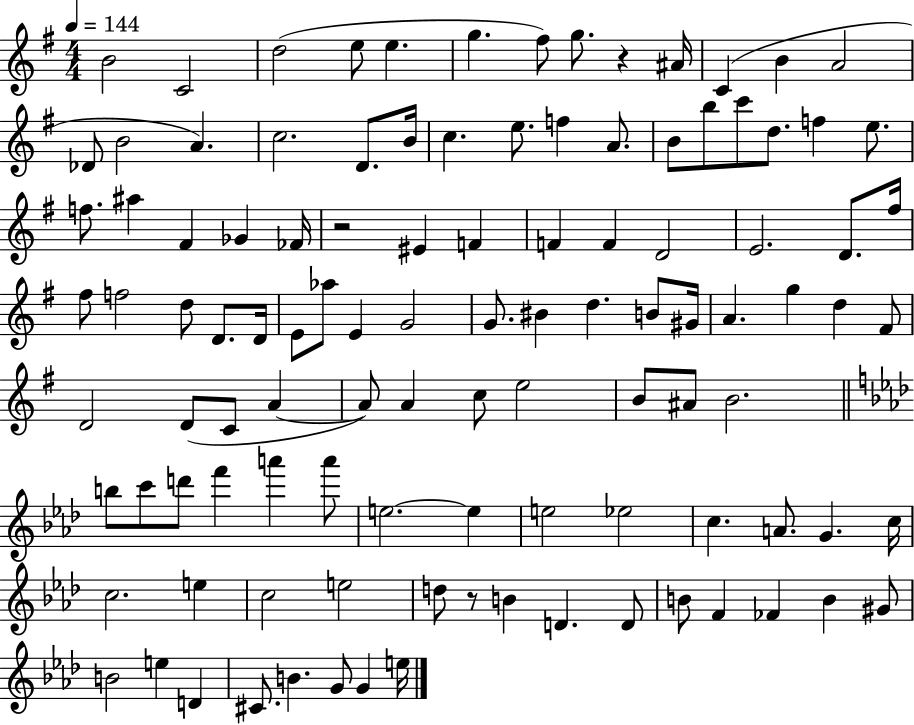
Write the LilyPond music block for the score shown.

{
  \clef treble
  \numericTimeSignature
  \time 4/4
  \key g \major
  \tempo 4 = 144
  b'2 c'2 | d''2( e''8 e''4. | g''4. fis''8) g''8. r4 ais'16 | c'4( b'4 a'2 | \break des'8 b'2 a'4.) | c''2. d'8. b'16 | c''4. e''8. f''4 a'8. | b'8 b''8 c'''8 d''8. f''4 e''8. | \break f''8. ais''4 fis'4 ges'4 fes'16 | r2 eis'4 f'4 | f'4 f'4 d'2 | e'2. d'8. fis''16 | \break fis''8 f''2 d''8 d'8. d'16 | e'8 aes''8 e'4 g'2 | g'8. bis'4 d''4. b'8 gis'16 | a'4. g''4 d''4 fis'8 | \break d'2 d'8( c'8 a'4~ | a'8) a'4 c''8 e''2 | b'8 ais'8 b'2. | \bar "||" \break \key f \minor b''8 c'''8 d'''8 f'''4 a'''4 a'''8 | e''2.~ e''4 | e''2 ees''2 | c''4. a'8. g'4. c''16 | \break c''2. e''4 | c''2 e''2 | d''8 r8 b'4 d'4. d'8 | b'8 f'4 fes'4 b'4 gis'8 | \break b'2 e''4 d'4 | cis'8. b'4. g'8 g'4 e''16 | \bar "|."
}